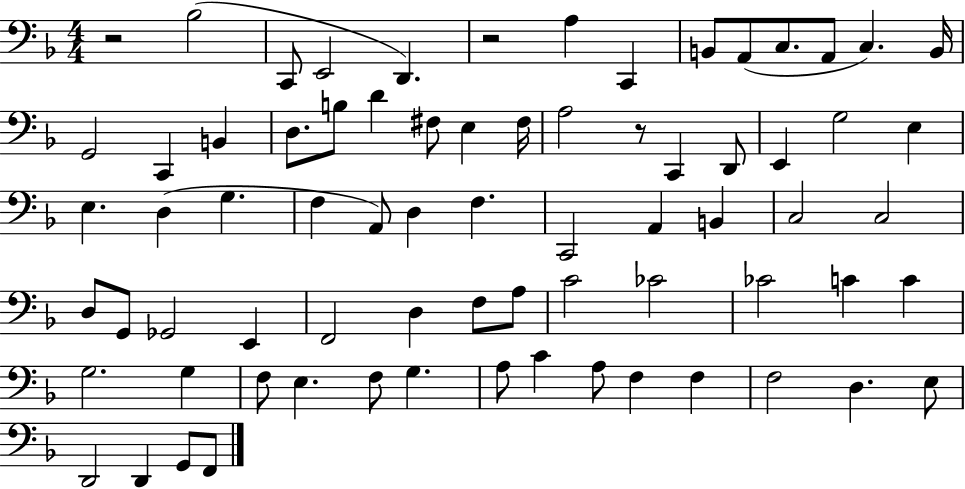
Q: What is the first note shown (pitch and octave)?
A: Bb3